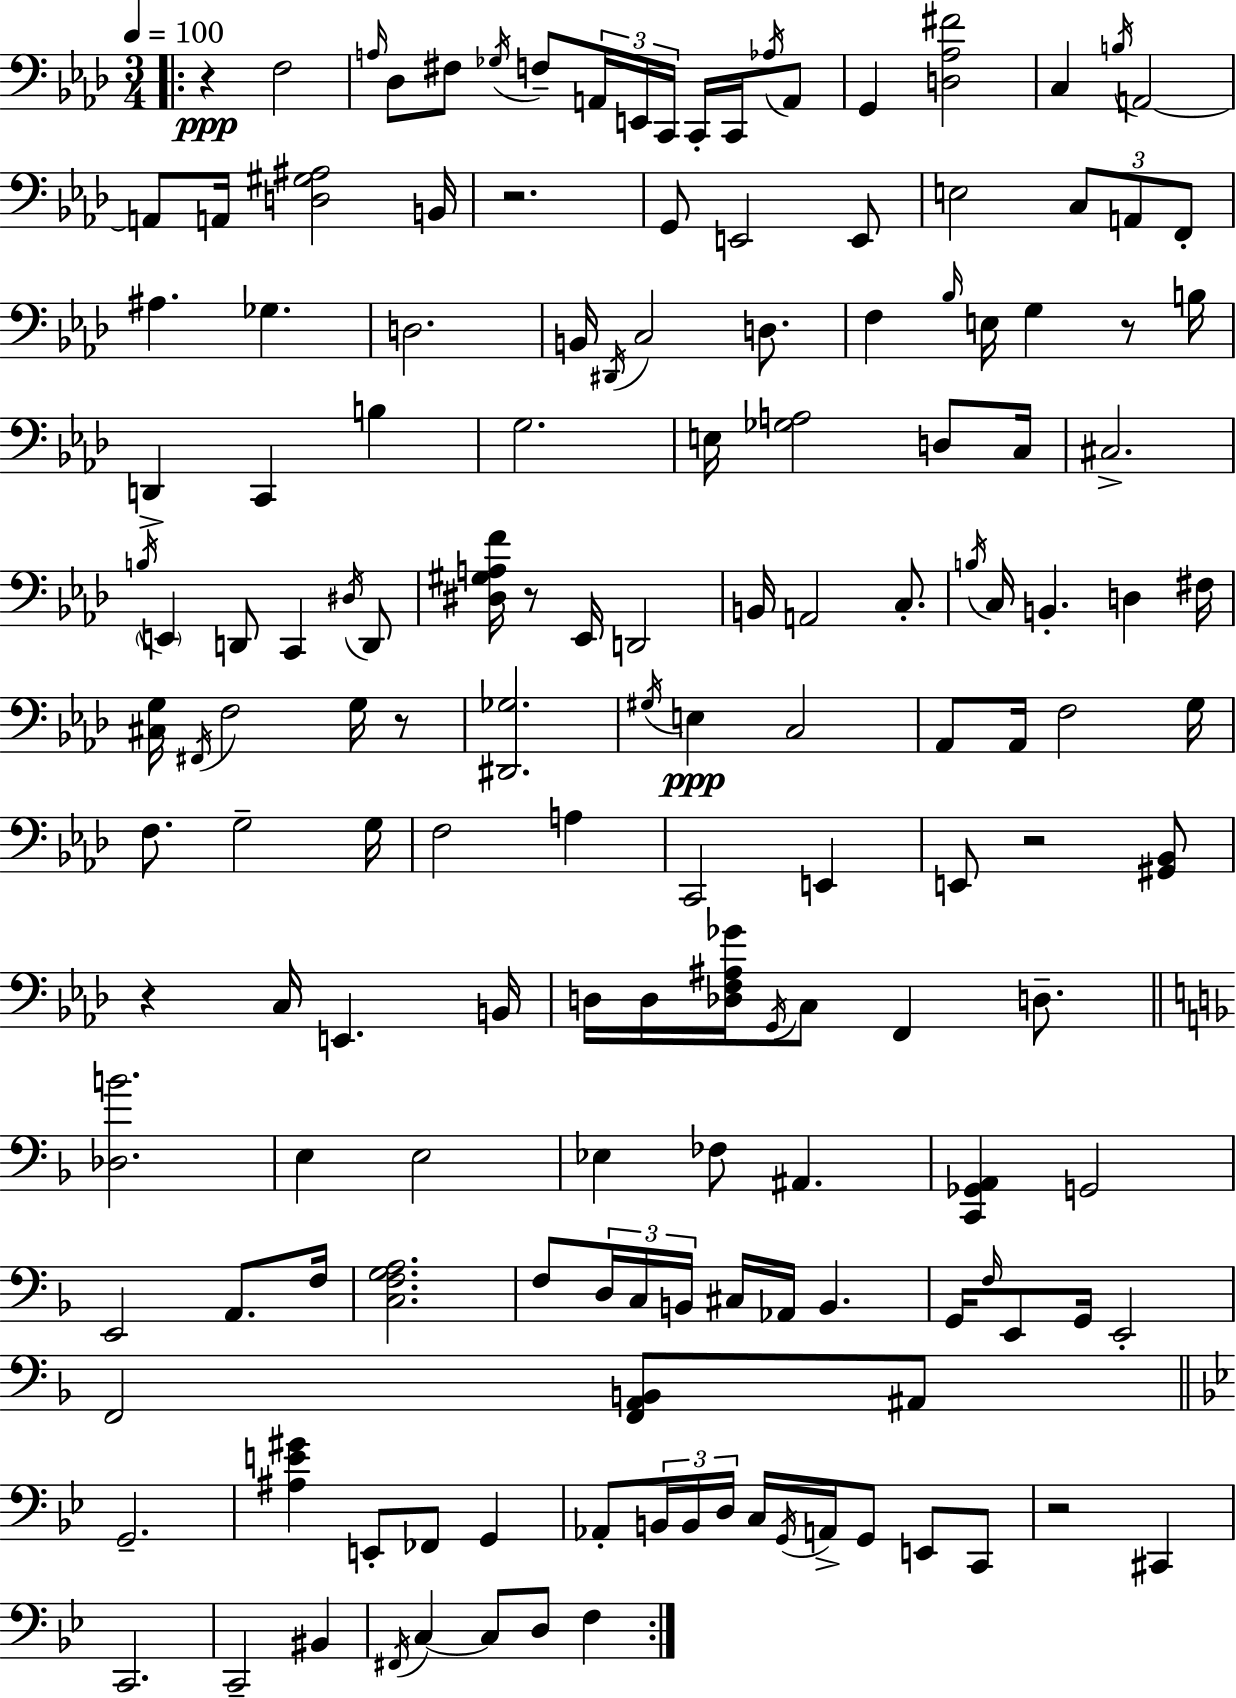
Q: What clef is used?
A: bass